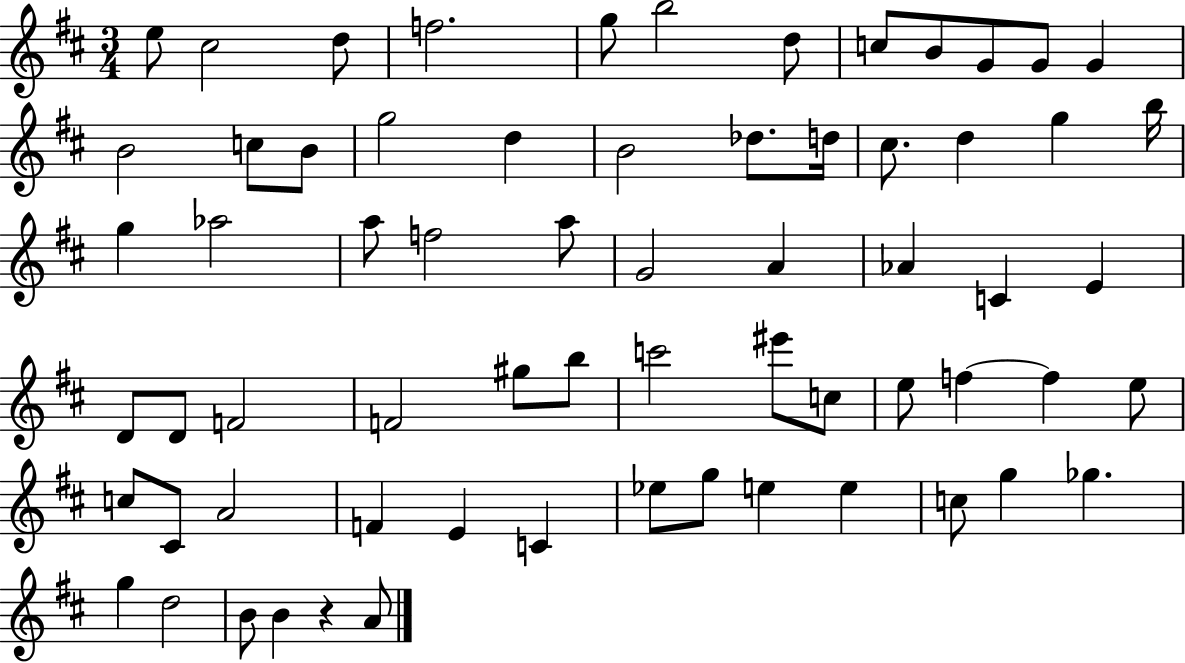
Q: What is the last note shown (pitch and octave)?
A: A4